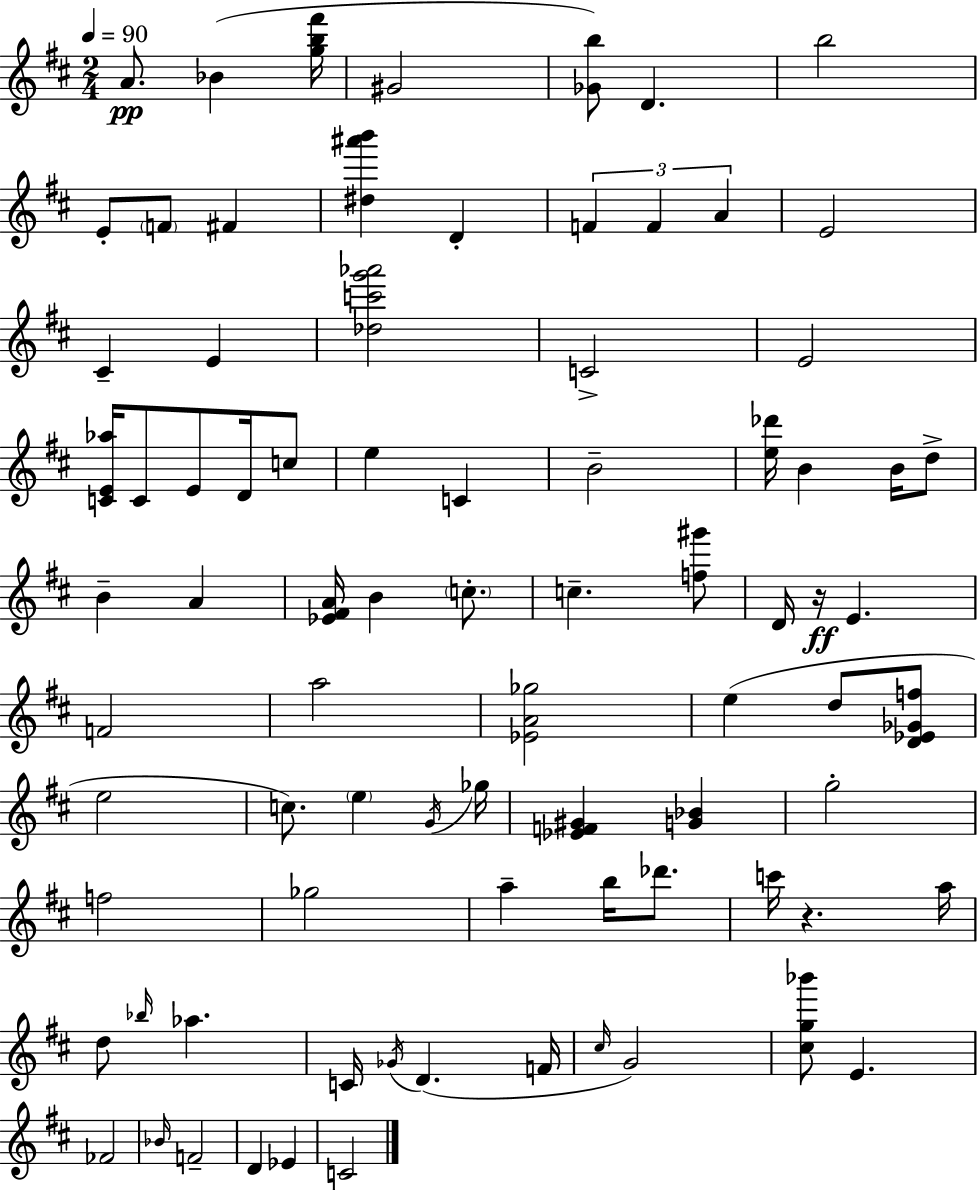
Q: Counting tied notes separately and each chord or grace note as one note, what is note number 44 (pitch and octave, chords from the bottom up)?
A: A5